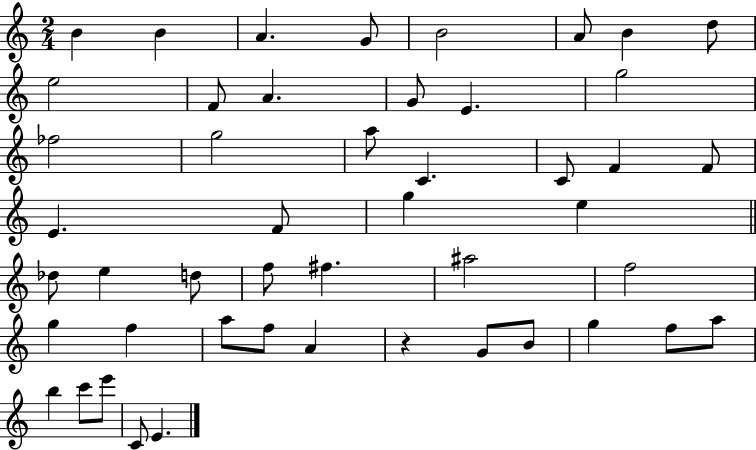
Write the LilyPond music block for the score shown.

{
  \clef treble
  \numericTimeSignature
  \time 2/4
  \key c \major
  b'4 b'4 | a'4. g'8 | b'2 | a'8 b'4 d''8 | \break e''2 | f'8 a'4. | g'8 e'4. | g''2 | \break fes''2 | g''2 | a''8 c'4. | c'8 f'4 f'8 | \break e'4. f'8 | g''4 e''4 | \bar "||" \break \key c \major des''8 e''4 d''8 | f''8 fis''4. | ais''2 | f''2 | \break g''4 f''4 | a''8 f''8 a'4 | r4 g'8 b'8 | g''4 f''8 a''8 | \break b''4 c'''8 e'''8 | c'8 e'4. | \bar "|."
}